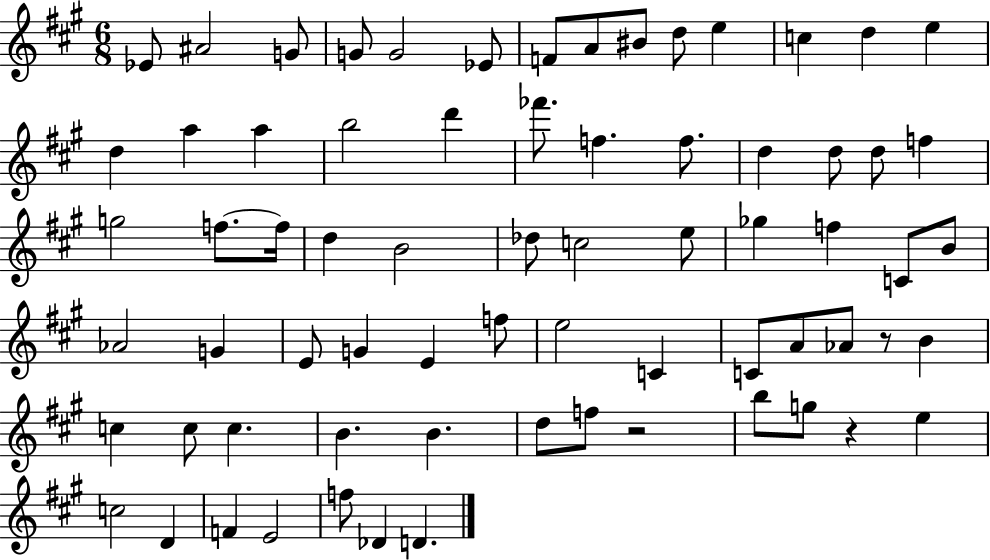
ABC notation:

X:1
T:
M:6/8
L:1/8
K:A
_E ^A4 =G | =G =G4 _E | =F A ^B d e2 | =c2 d2 e2 |
d2 a2 a2 | b4 d'2 | _f'3/2 =f3 =f3/2 | d2 d d =f2 |
=g4 =f3/2- =f/2 | d2 B4 | _d =c4 e | _g2 =f2 =C B |
_A4 =G2 | E =G2 E2 =f | e4 =C2 | =C A _A z B2 |
=c2 =c =c3 | B3 B3 | d =f z4 | b =g z2 e2 |
=c4 D2 | =F2 E4 | =f _D2 =D3 |]